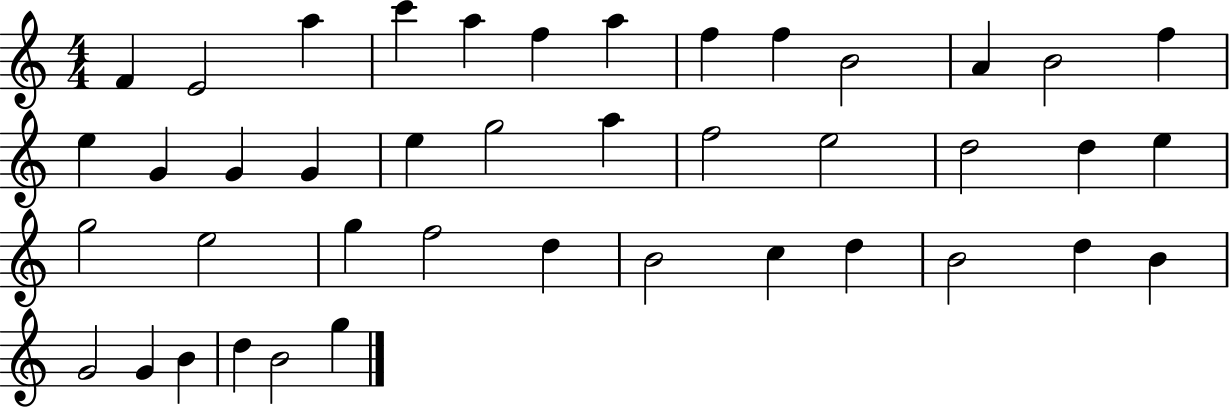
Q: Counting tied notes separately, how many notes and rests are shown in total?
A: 42